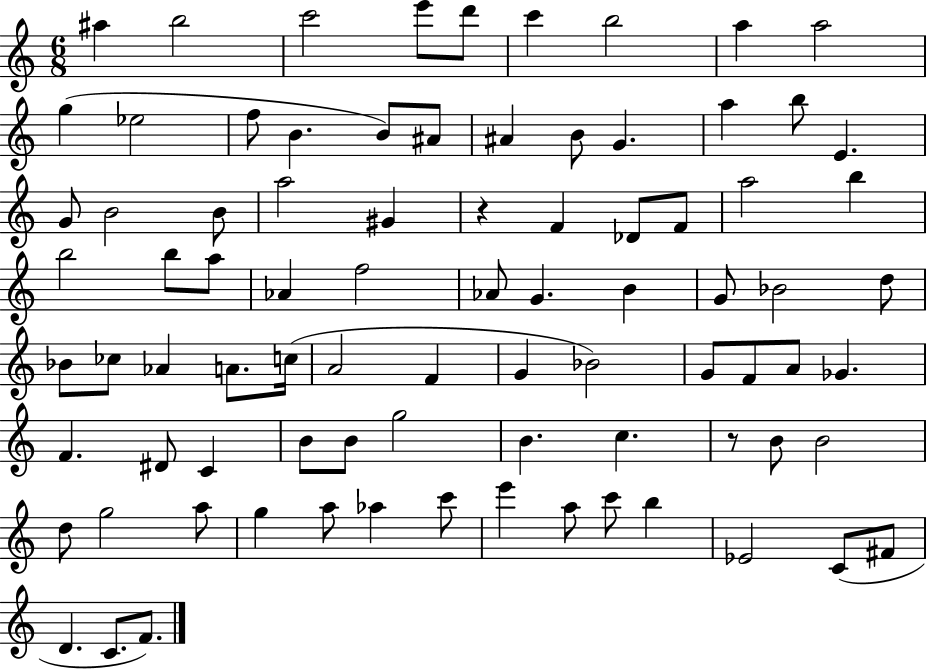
{
  \clef treble
  \numericTimeSignature
  \time 6/8
  \key c \major
  ais''4 b''2 | c'''2 e'''8 d'''8 | c'''4 b''2 | a''4 a''2 | \break g''4( ees''2 | f''8 b'4. b'8) ais'8 | ais'4 b'8 g'4. | a''4 b''8 e'4. | \break g'8 b'2 b'8 | a''2 gis'4 | r4 f'4 des'8 f'8 | a''2 b''4 | \break b''2 b''8 a''8 | aes'4 f''2 | aes'8 g'4. b'4 | g'8 bes'2 d''8 | \break bes'8 ces''8 aes'4 a'8. c''16( | a'2 f'4 | g'4 bes'2) | g'8 f'8 a'8 ges'4. | \break f'4. dis'8 c'4 | b'8 b'8 g''2 | b'4. c''4. | r8 b'8 b'2 | \break d''8 g''2 a''8 | g''4 a''8 aes''4 c'''8 | e'''4 a''8 c'''8 b''4 | ees'2 c'8( fis'8 | \break d'4. c'8. f'8.) | \bar "|."
}